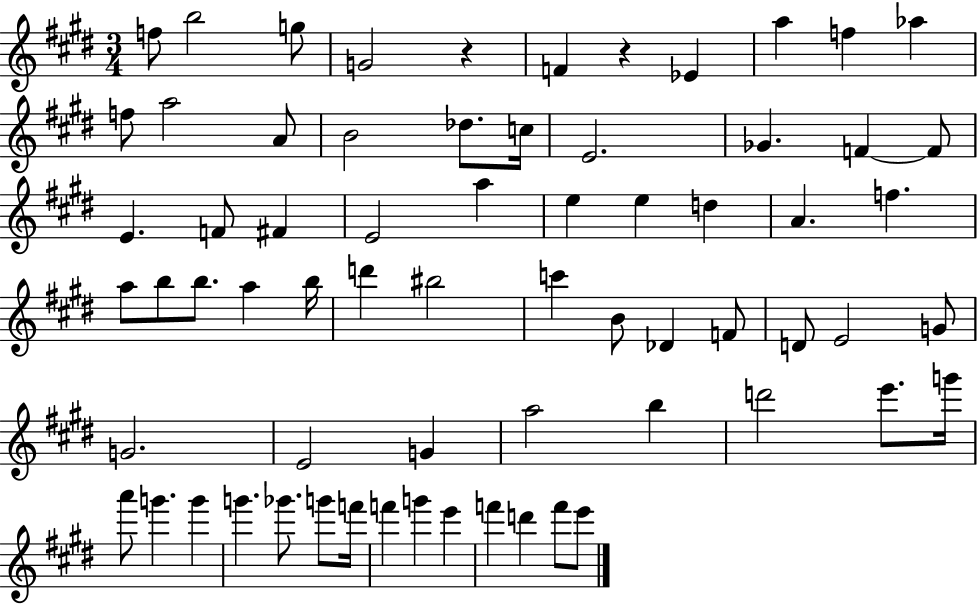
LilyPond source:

{
  \clef treble
  \numericTimeSignature
  \time 3/4
  \key e \major
  f''8 b''2 g''8 | g'2 r4 | f'4 r4 ees'4 | a''4 f''4 aes''4 | \break f''8 a''2 a'8 | b'2 des''8. c''16 | e'2. | ges'4. f'4~ f'8 | \break e'4. f'8 fis'4 | e'2 a''4 | e''4 e''4 d''4 | a'4. f''4. | \break a''8 b''8 b''8. a''4 b''16 | d'''4 bis''2 | c'''4 b'8 des'4 f'8 | d'8 e'2 g'8 | \break g'2. | e'2 g'4 | a''2 b''4 | d'''2 e'''8. g'''16 | \break a'''8 g'''4. g'''4 | g'''4. ges'''8. g'''8 f'''16 | f'''4 g'''4 e'''4 | f'''4 d'''4 f'''8 e'''8 | \break \bar "|."
}